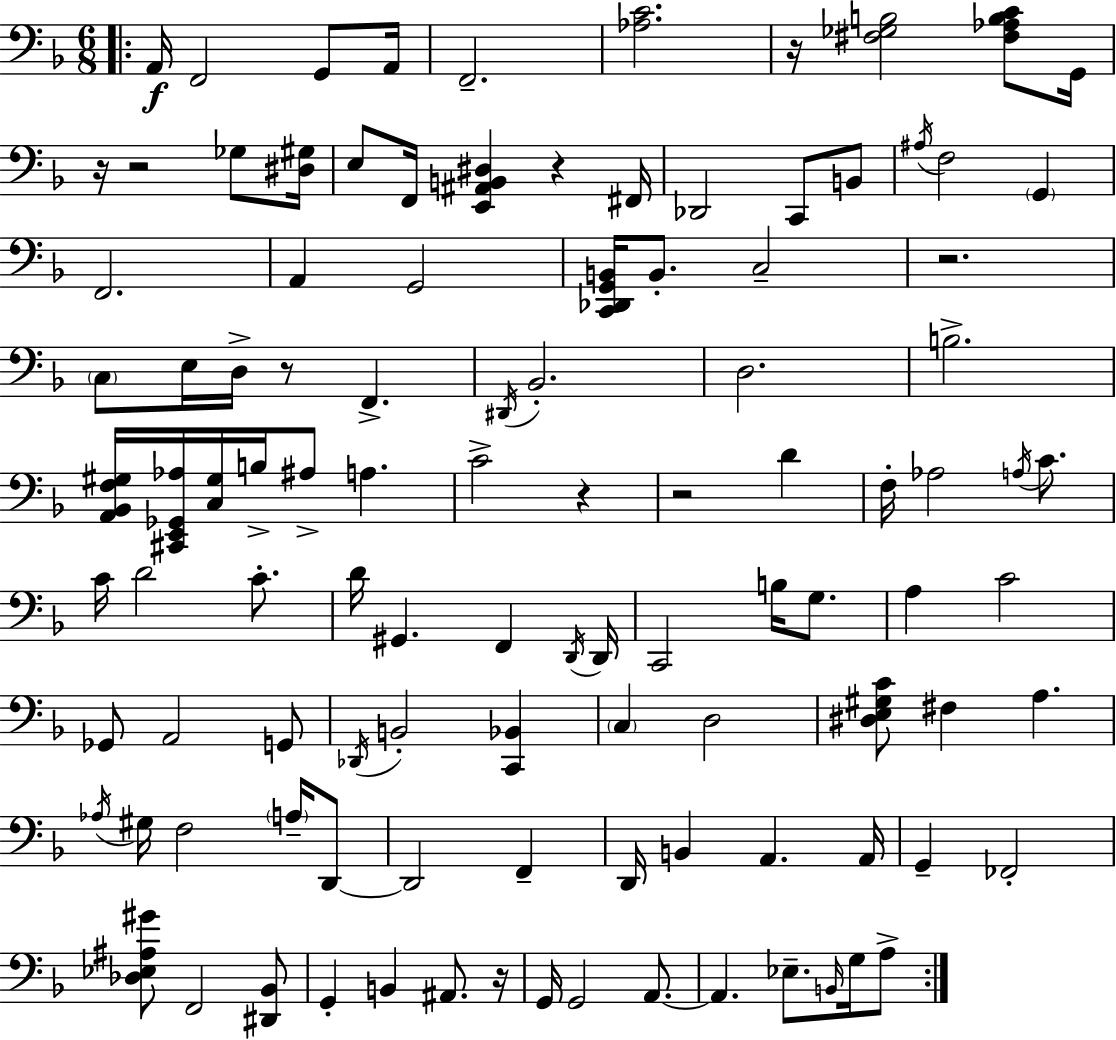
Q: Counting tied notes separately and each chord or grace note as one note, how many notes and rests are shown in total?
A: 107